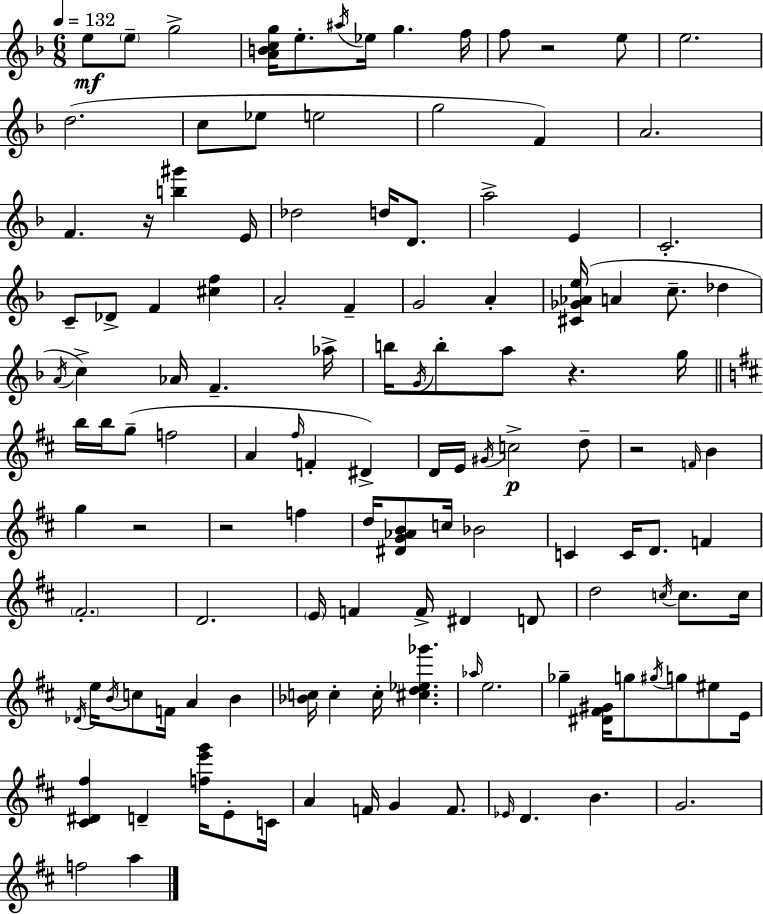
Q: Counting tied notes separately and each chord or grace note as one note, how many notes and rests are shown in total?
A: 127